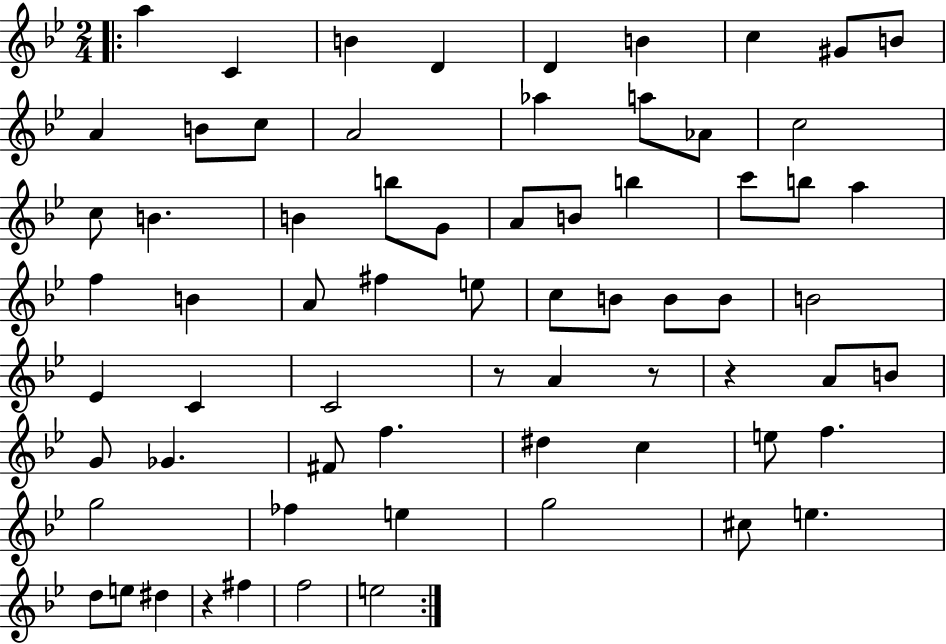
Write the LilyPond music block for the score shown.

{
  \clef treble
  \numericTimeSignature
  \time 2/4
  \key bes \major
  \repeat volta 2 { \bar ".|:" a''4 c'4 | b'4 d'4 | d'4 b'4 | c''4 gis'8 b'8 | \break a'4 b'8 c''8 | a'2 | aes''4 a''8 aes'8 | c''2 | \break c''8 b'4. | b'4 b''8 g'8 | a'8 b'8 b''4 | c'''8 b''8 a''4 | \break f''4 b'4 | a'8 fis''4 e''8 | c''8 b'8 b'8 b'8 | b'2 | \break ees'4 c'4 | c'2 | r8 a'4 r8 | r4 a'8 b'8 | \break g'8 ges'4. | fis'8 f''4. | dis''4 c''4 | e''8 f''4. | \break g''2 | fes''4 e''4 | g''2 | cis''8 e''4. | \break d''8 e''8 dis''4 | r4 fis''4 | f''2 | e''2 | \break }
}